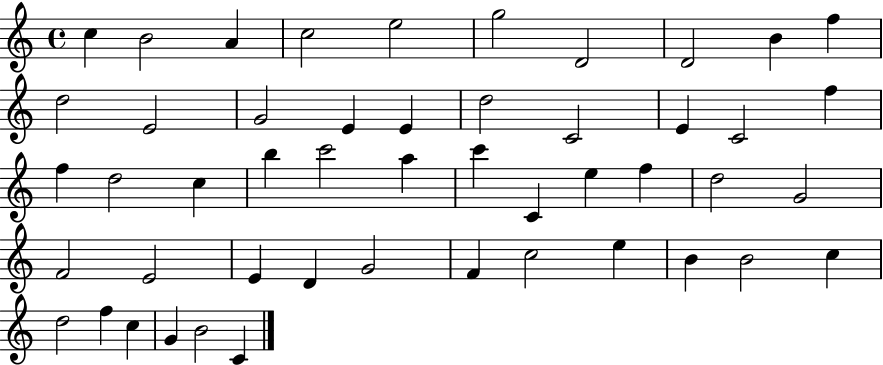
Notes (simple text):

C5/q B4/h A4/q C5/h E5/h G5/h D4/h D4/h B4/q F5/q D5/h E4/h G4/h E4/q E4/q D5/h C4/h E4/q C4/h F5/q F5/q D5/h C5/q B5/q C6/h A5/q C6/q C4/q E5/q F5/q D5/h G4/h F4/h E4/h E4/q D4/q G4/h F4/q C5/h E5/q B4/q B4/h C5/q D5/h F5/q C5/q G4/q B4/h C4/q